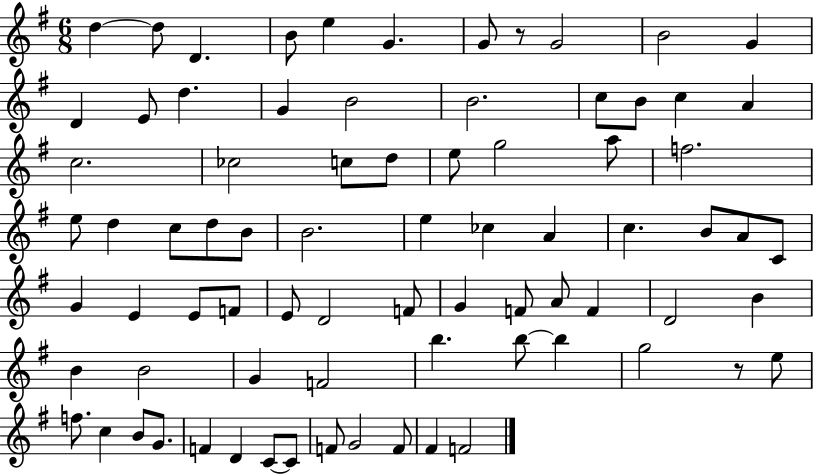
X:1
T:
M:6/8
L:1/8
K:G
d2- d D3 | B e2 G3 | G z G4 | B4 G2 |
D2 E d3 | G2 B4 | B6 | c B c2 A2 |
c6 | _c4 =c d | e g4 a | =f6 |
e d2 c d B | B6 | e2 _c2 A2 | c3 B A C |
G2 E2 E =F | E D4 =F | G2 =F A =F2 | D4 B2 |
B2 B4 | G2 =F4 | b3 b- b2 | g4 z e |
=f3/2 c2 B G3/2 | =F2 D2 C- C | =F G4 =F | F2 =F4 |]